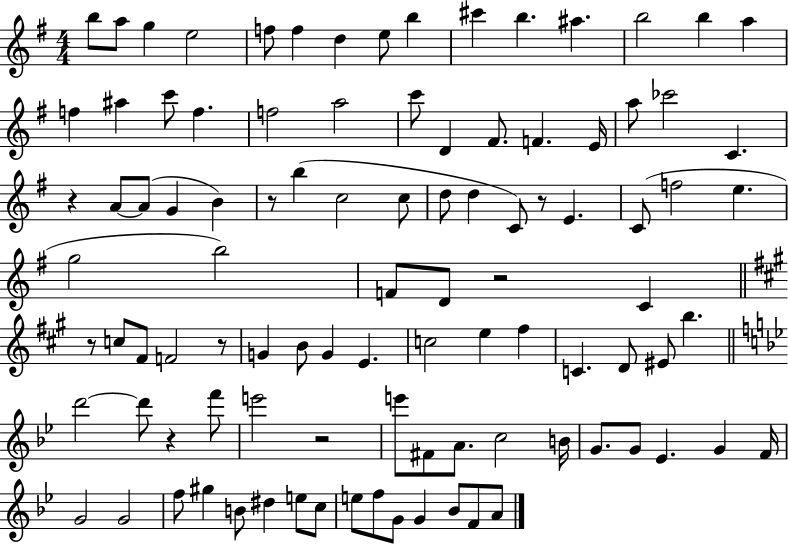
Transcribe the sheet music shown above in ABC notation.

X:1
T:
M:4/4
L:1/8
K:G
b a g2 e4 | =f =f2 d2 e b2 | ^c'2 b3 ^a3 | b4 b2 a2 |
=f2 ^a2 c' =f3 | =f4 a4 | c' D2 F3/2 =F3 E/2 | a _c'4 =C3 |
z2 A- (A G2 B2) | z (b2 c4 c | d d2 C) z E3 | (C =f4 e3 |
g4 b4) | =F D z4 C2 ||
K:A
z =c F =F4 z | =G2 B =G2 E3 | =c4 e2 f2 | =C3 D ^E b3 ||
K:Bb
d'4- d' z2 f' | =e'4 z4 | =e' ^F A3/2 c4 =B/2 | G3/2 G E3 G2 F/2 |
G4 G4 | f ^g2 =B ^d2 =e c | =e f G G2 B F A |]